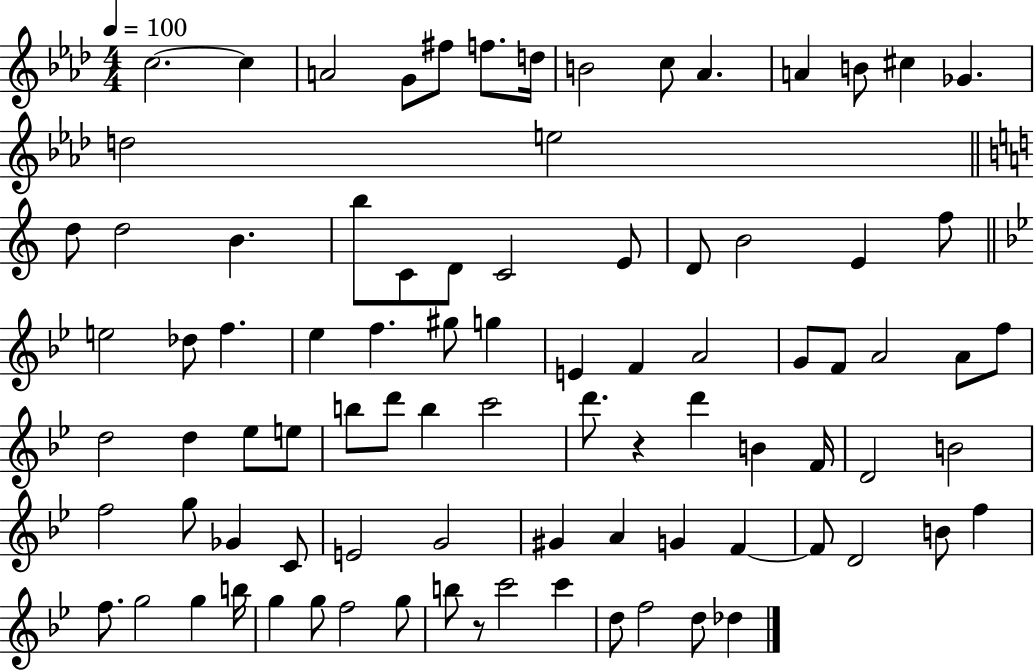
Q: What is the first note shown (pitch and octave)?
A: C5